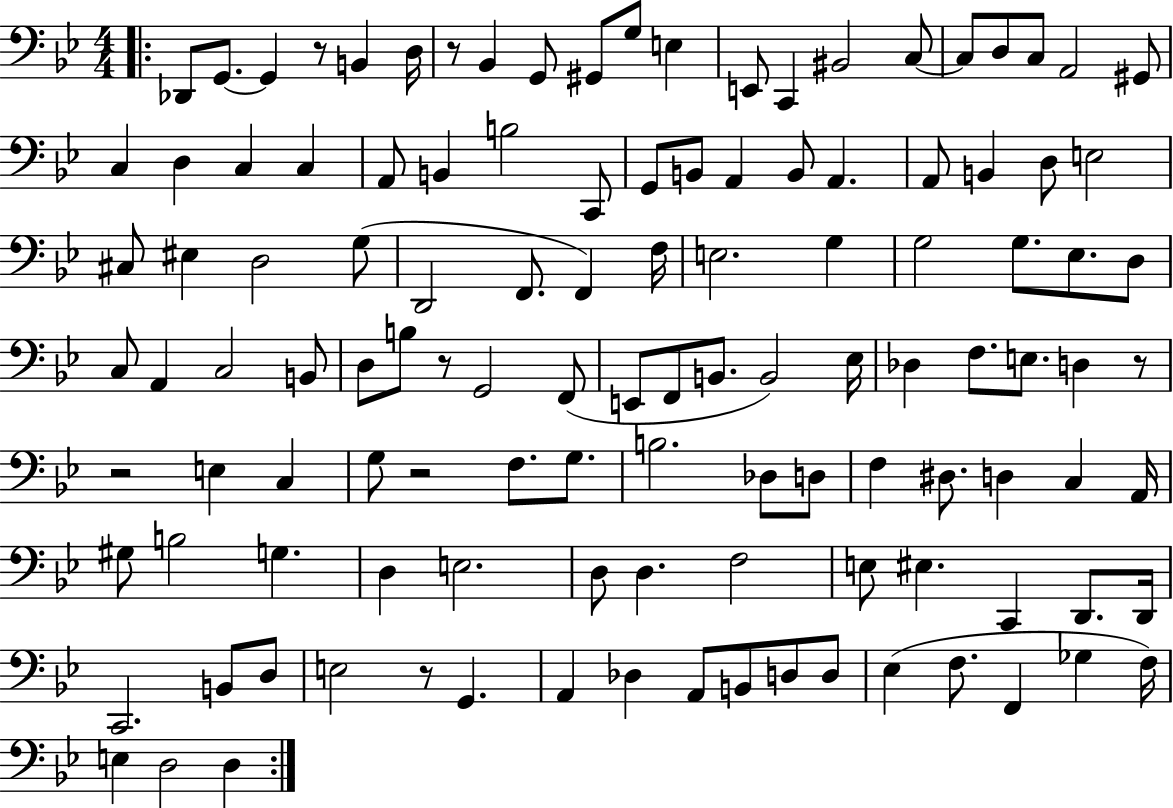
Db2/e G2/e. G2/q R/e B2/q D3/s R/e Bb2/q G2/e G#2/e G3/e E3/q E2/e C2/q B#2/h C3/e C3/e D3/e C3/e A2/h G#2/e C3/q D3/q C3/q C3/q A2/e B2/q B3/h C2/e G2/e B2/e A2/q B2/e A2/q. A2/e B2/q D3/e E3/h C#3/e E#3/q D3/h G3/e D2/h F2/e. F2/q F3/s E3/h. G3/q G3/h G3/e. Eb3/e. D3/e C3/e A2/q C3/h B2/e D3/e B3/e R/e G2/h F2/e E2/e F2/e B2/e. B2/h Eb3/s Db3/q F3/e. E3/e. D3/q R/e R/h E3/q C3/q G3/e R/h F3/e. G3/e. B3/h. Db3/e D3/e F3/q D#3/e. D3/q C3/q A2/s G#3/e B3/h G3/q. D3/q E3/h. D3/e D3/q. F3/h E3/e E#3/q. C2/q D2/e. D2/s C2/h. B2/e D3/e E3/h R/e G2/q. A2/q Db3/q A2/e B2/e D3/e D3/e Eb3/q F3/e. F2/q Gb3/q F3/s E3/q D3/h D3/q